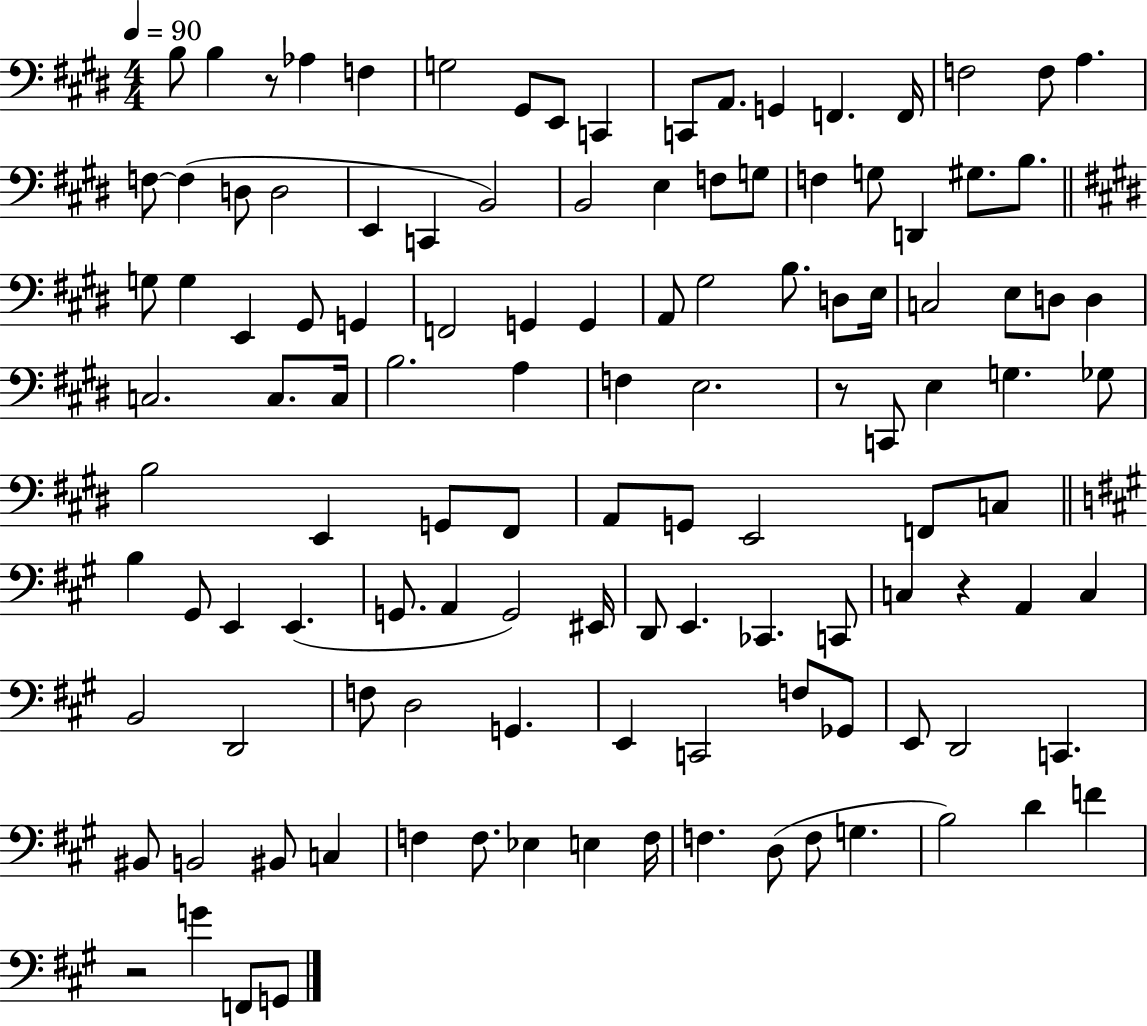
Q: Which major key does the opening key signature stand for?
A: E major